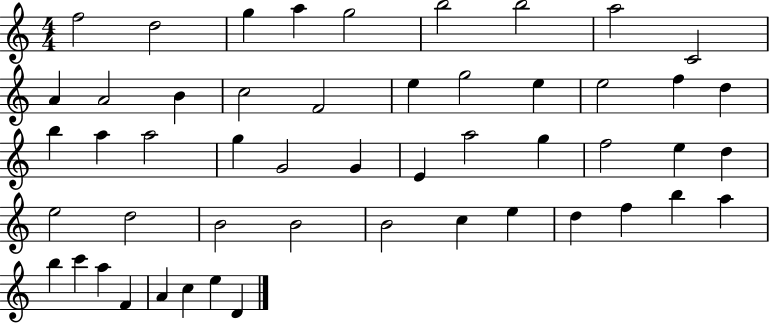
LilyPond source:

{
  \clef treble
  \numericTimeSignature
  \time 4/4
  \key c \major
  f''2 d''2 | g''4 a''4 g''2 | b''2 b''2 | a''2 c'2 | \break a'4 a'2 b'4 | c''2 f'2 | e''4 g''2 e''4 | e''2 f''4 d''4 | \break b''4 a''4 a''2 | g''4 g'2 g'4 | e'4 a''2 g''4 | f''2 e''4 d''4 | \break e''2 d''2 | b'2 b'2 | b'2 c''4 e''4 | d''4 f''4 b''4 a''4 | \break b''4 c'''4 a''4 f'4 | a'4 c''4 e''4 d'4 | \bar "|."
}